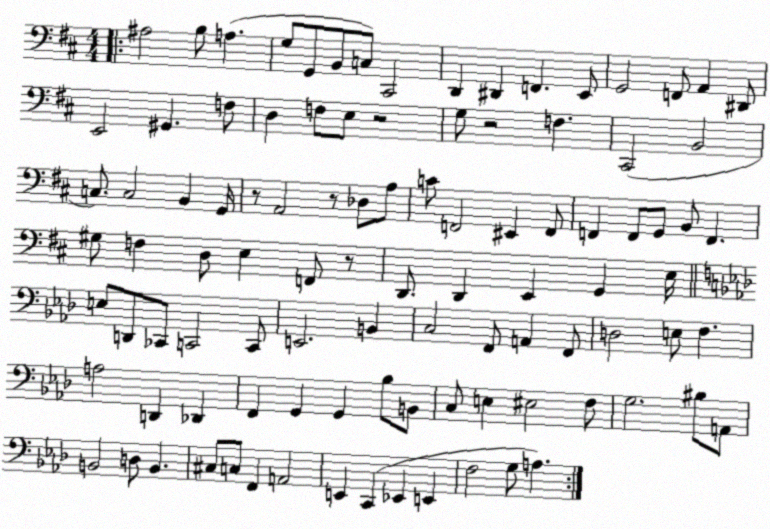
X:1
T:
M:4/4
L:1/8
K:D clef=bass
|: ^A,4 B, (=A,3 | G, G,, B,, =C,) ^C,,4 | D,,2 ^D,,2 =F,,3 E,, | G,,4 =F,, A,,2 ^D,, |
E,,4 ^G,,3 =F, | D,2 =F, E, z4 | G, z4 =F,3 | (C,,4 B,,4 |
=C,3/2) =C,4 B,,2 G,,/2 | z A,,4 z _D, A, | =C =F,,4 ^E,,2 =F,, | =F,,2 =F,, G,, B,, =F,,3 |
^G, =F,2 D, E,2 =F,, z | D,,3/2 D,,2 E,,2 G,,2 E,/2 ||
K:Ab clef=bass
=E, =D,, _C,, =C,,4 =C,, | =E,,6 =B,,2 | C,4 F,, =A,,2 F,, | =D,4 =E, F,3 |
=A,4 =D,,2 _D,,2 | F,,2 G,,2 G,,2 B, =B,, | C, =E,2 ^E,4 F, | G,6 ^B, =A,, |
=B,,4 =D, =B,,3 | ^C, =C, F,,2 =A,,4 | =E,,2 (C,,2 _E,,2 =E,,2 | F,4 G, =A,3) :|